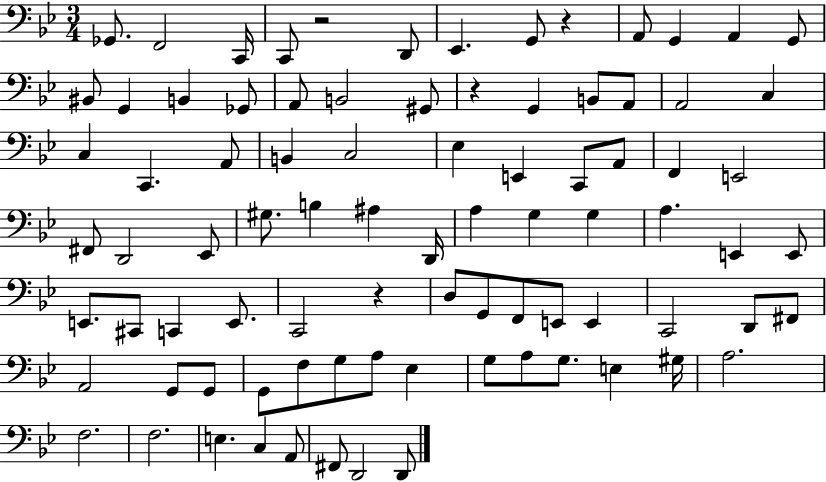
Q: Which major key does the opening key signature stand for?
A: Bb major